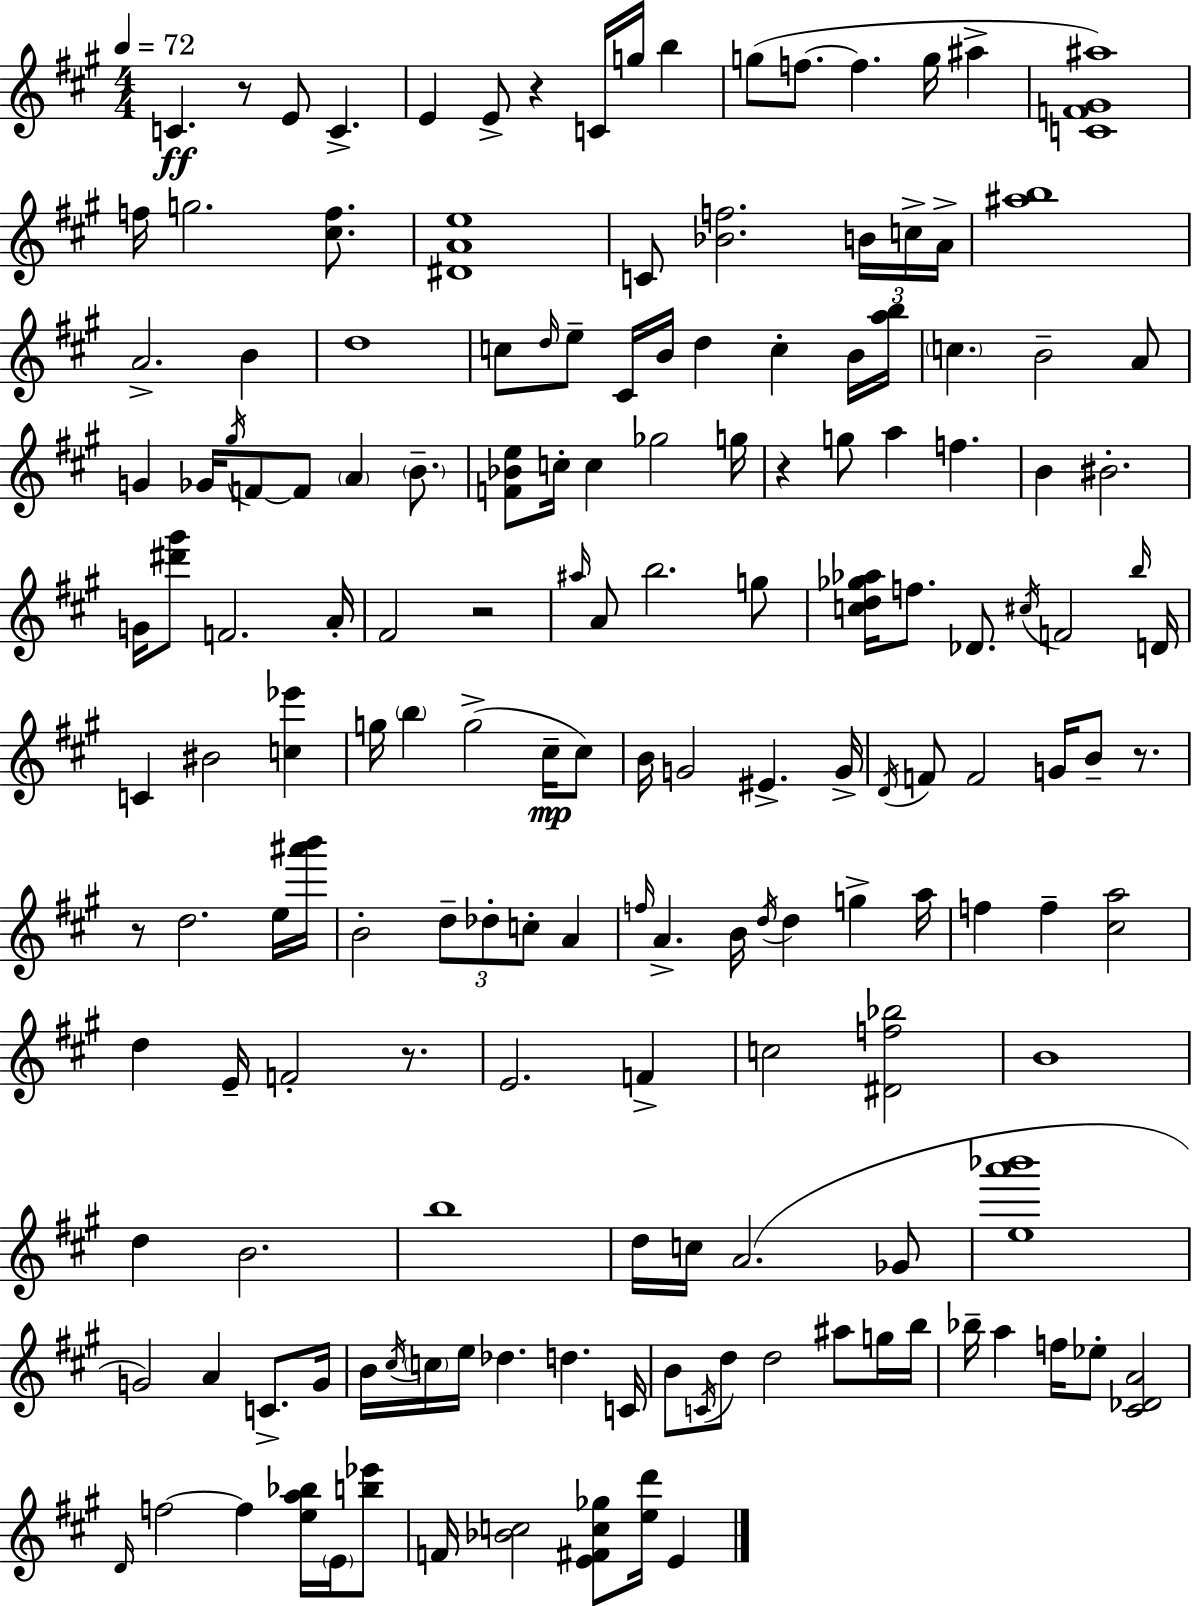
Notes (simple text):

C4/q. R/e E4/e C4/q. E4/q E4/e R/q C4/s G5/s B5/q G5/e F5/e. F5/q. G5/s A#5/q [C4,F4,G#4,A#5]/w F5/s G5/h. [C#5,F5]/e. [D#4,A4,E5]/w C4/e [Bb4,F5]/h. 3(B4/s C5/s A4/s) [A#5,B5]/w A4/h. B4/q D5/w C5/e {D5/s} E5/e C#4/s B4/s D5/q C5/q B4/s [A5,B5]/s C5/q. B4/h A4/e G4/q Gb4/s {G#5/s} F4/e F4/e A4/q B4/e. [F4,Bb4,E5]/e C5/s C5/q Gb5/h G5/s R/q G5/e A5/q F5/q. B4/q B#4/h. G4/s [D#6,G#6]/e F4/h. A4/s F#4/h R/h {A#5/s} A4/e B5/h. G5/e [C5,D5,Gb5,Ab5]/s F5/e. Db4/e. {C#5/s} F4/h {B5/s} D4/s C4/q B#4/h [C5,Eb6]/q G5/s B5/q G5/h C#5/s C#5/e B4/s G4/h E#4/q. G4/s {D4/s} F4/e F4/h G4/s B4/e R/e. R/e D5/h. E5/s [A#6,B6]/s B4/h 3(D5/e Db5/e C5/e) A4/q {F5/s} A4/q. B4/s {D5/s} D5/q G5/q A5/s F5/q F5/q [C#5,A5]/h D5/q E4/s F4/h R/e. E4/h. F4/q C5/h [D#4,F5,Bb5]/h B4/w D5/q B4/h. B5/w D5/s C5/s A4/h. Gb4/e [E5,A6,Bb6]/w G4/h A4/q C4/e. G4/s B4/s {C#5/s} C5/s E5/s Db5/q. D5/q. C4/s B4/e {C4/s} D5/e D5/h A#5/e G5/s B5/s Bb5/s A5/q F5/s Eb5/e [C#4,Db4,A4]/h {D4/s} F5/h F5/q [E5,A5,Bb5]/s E4/s [B5,Eb6]/e F4/s [Bb4,C5]/h [E4,F#4,C5,Gb5]/e [E5,D6]/s E4/q